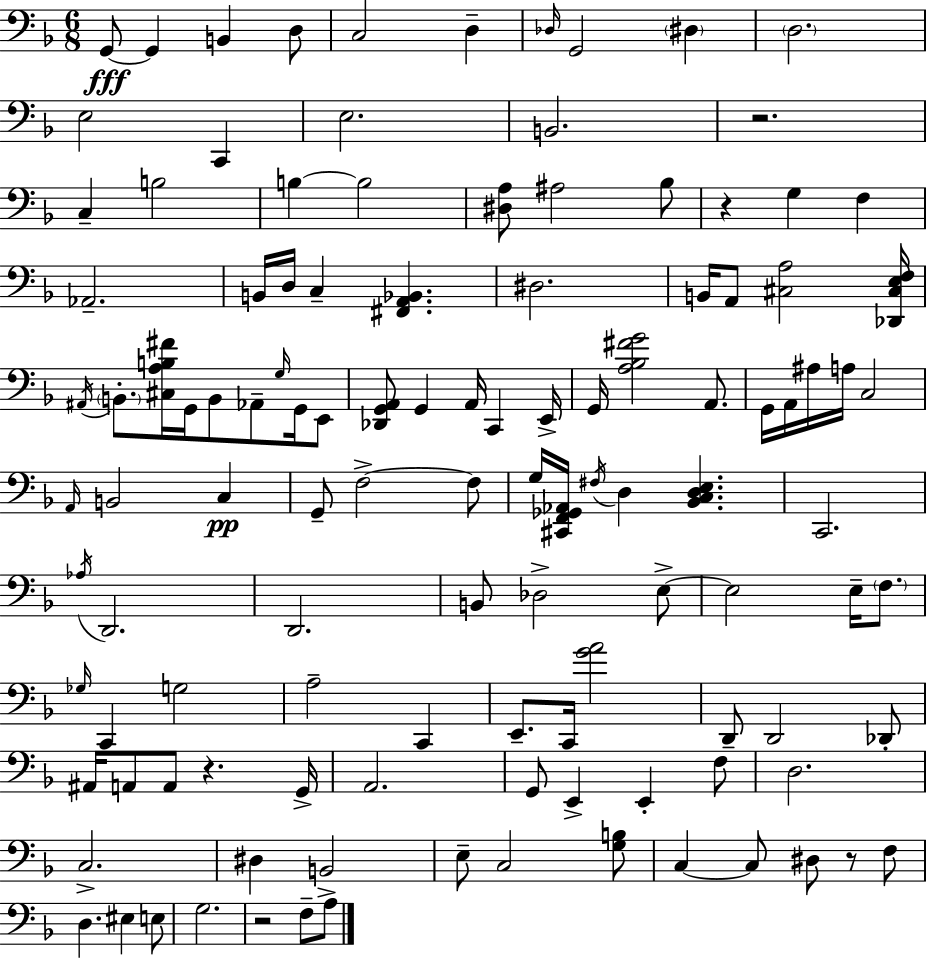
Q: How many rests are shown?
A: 5